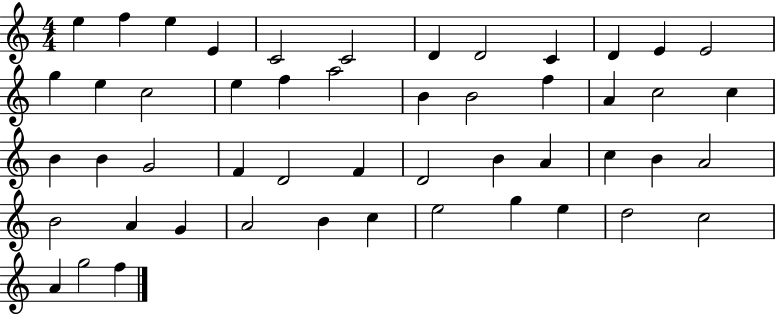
E5/q F5/q E5/q E4/q C4/h C4/h D4/q D4/h C4/q D4/q E4/q E4/h G5/q E5/q C5/h E5/q F5/q A5/h B4/q B4/h F5/q A4/q C5/h C5/q B4/q B4/q G4/h F4/q D4/h F4/q D4/h B4/q A4/q C5/q B4/q A4/h B4/h A4/q G4/q A4/h B4/q C5/q E5/h G5/q E5/q D5/h C5/h A4/q G5/h F5/q